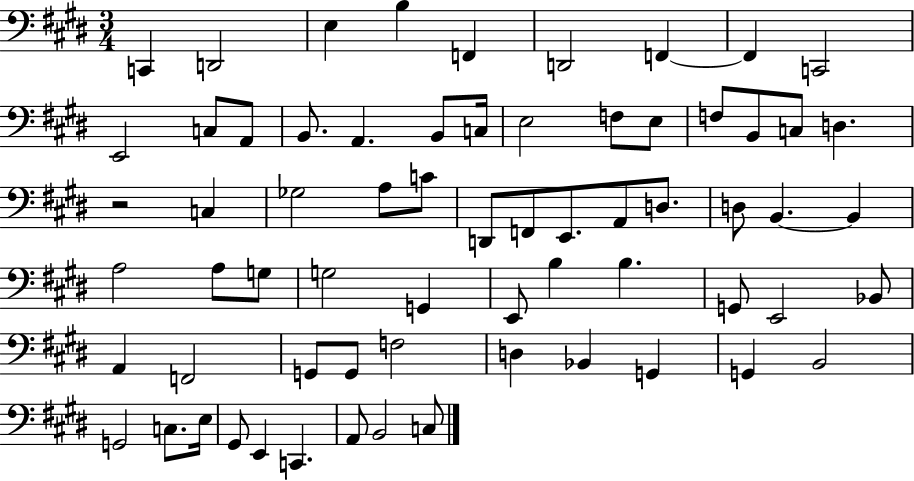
C2/q D2/h E3/q B3/q F2/q D2/h F2/q F2/q C2/h E2/h C3/e A2/e B2/e. A2/q. B2/e C3/s E3/h F3/e E3/e F3/e B2/e C3/e D3/q. R/h C3/q Gb3/h A3/e C4/e D2/e F2/e E2/e. A2/e D3/e. D3/e B2/q. B2/q A3/h A3/e G3/e G3/h G2/q E2/e B3/q B3/q. G2/e E2/h Bb2/e A2/q F2/h G2/e G2/e F3/h D3/q Bb2/q G2/q G2/q B2/h G2/h C3/e. E3/s G#2/e E2/q C2/q. A2/e B2/h C3/e